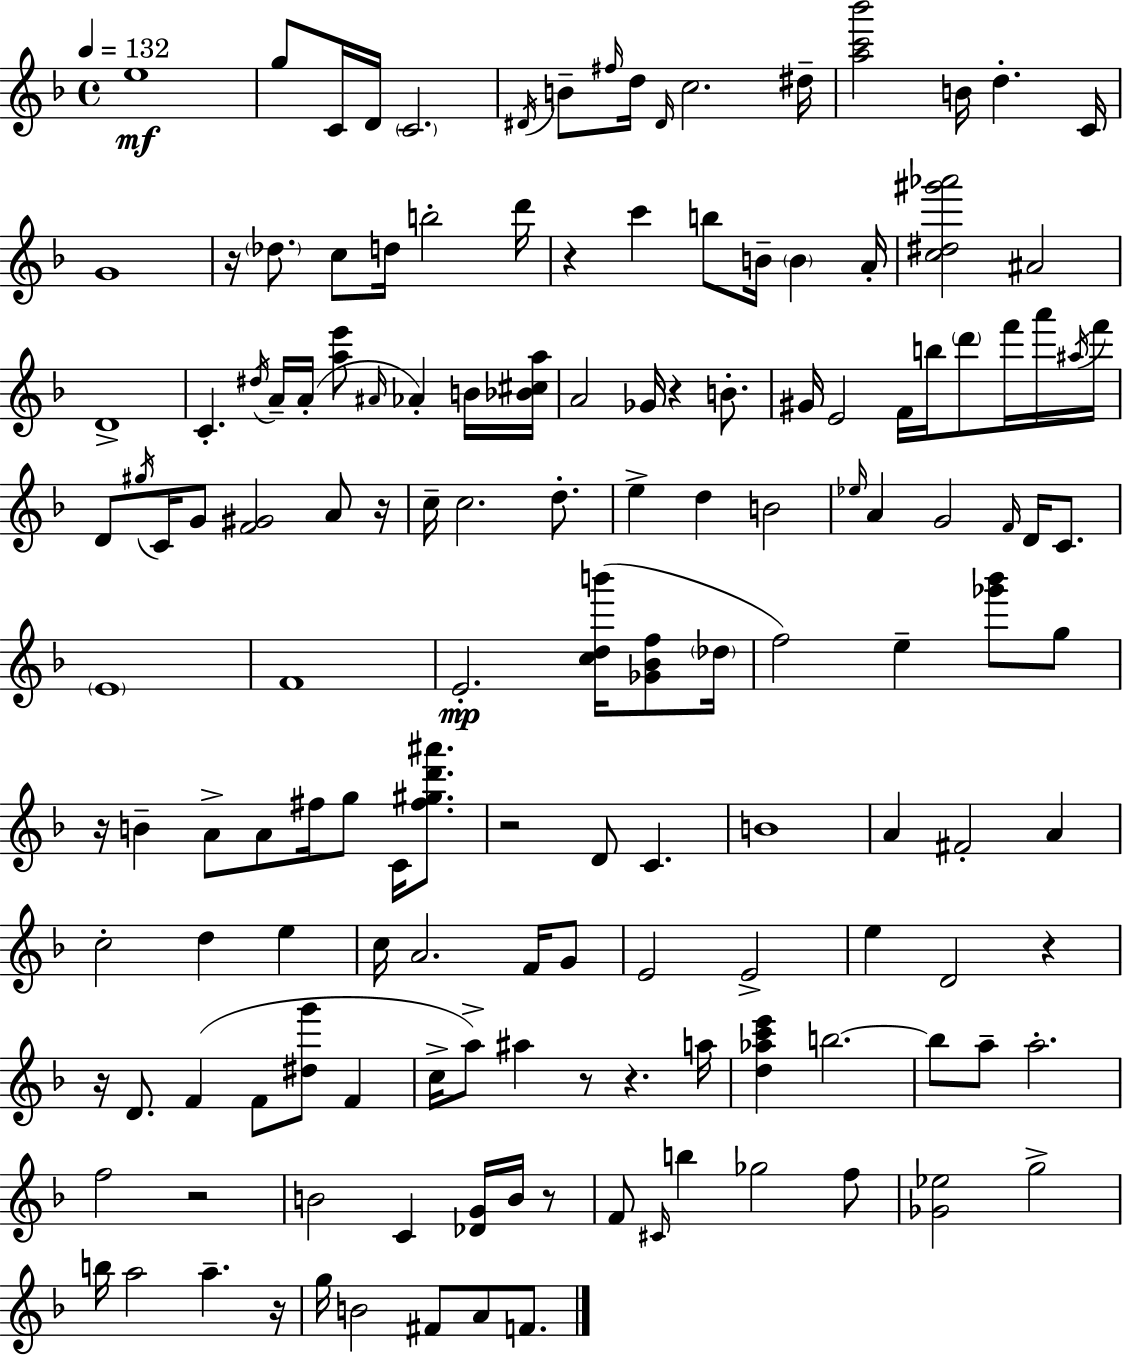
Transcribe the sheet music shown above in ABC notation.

X:1
T:
M:C
L:1/8
Q:1/4=132
K:Dm
!mf!e8 | g C/2 D/2 C6 | {/^D/2} !tenuto!=B {^f/2} =d/2 {^D/2} c6 !tenuto!^d/2 | [ac'b']4 =B/2 .d3 C/2 |
G8 | z/2 _d3/2 c =d/2 .=b4 =d'/2 | z2 c'2 =b !tenuto!=B/2 =B2 .A/2 | [c^d^g'_a']4 ^A4 |
!accent!D8 | .C3 {/^d/2} !tenuto!A/2 (.A/2 [ae'] {^A/2} ._A2) =B/2 [_B^c=a]/2 | A4 _G/2 z2 .=B3/2 | ^G/2 E4 F/2 =b/2 d' f'/2 a'/2 {/^a/2} f'/2 |
D {/^g/2} C/2 =G [F^G]4 A z/2 | !tenuto!c/2 c6 .d3/2 | !accent!e2 d2 =B4 | {_e/2} A2 G4 {F/2} D/2 C3/2 |
E8 | F8 | !mp!.E6 ([cd=b']/2 [_G_Bf] _d/2 | f4) !tenuto!e2 [_g'b'] =g |
z/2 !tenuto!=B2 !accent!A A ^f/2 g C/2 [^f^gd'^a']3/2 | z4 D C3 | =B8 | A2 .^F4 A2 |
.c4 d2 e2 | c/2 A6 F/2 G | E4 !accent!E4 | e2 D4 z2 |
z/2 D3/2 (F2 F [^dg'] F2 | !accent!c/2 !accent!a) ^a2 z z3 =a/2 | [d_ac'e']2 =b6- | =b !tenuto!a .a6 |
f4 z4 | =B4 C2 [_DG]/2 =B/2 z | F {^C/2} =b2 _g4 f | [_G_e]4 !accent!=g4 |
=b/2 a4 !tenuto!a3 z/2 | g/2 =B4 ^F A =F3/2 |]